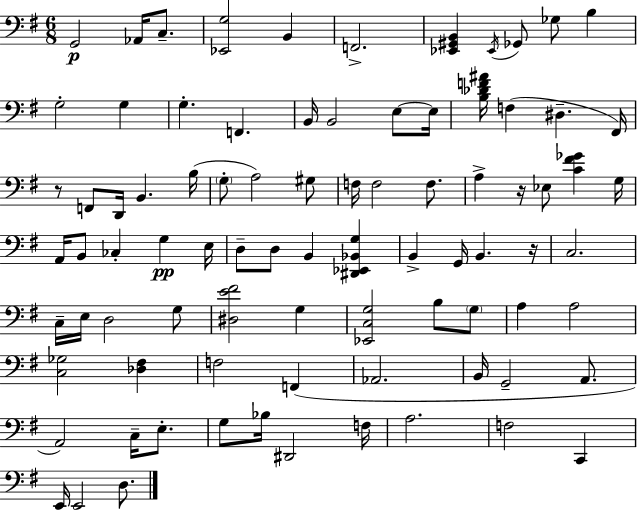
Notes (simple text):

G2/h Ab2/s C3/e. [Eb2,G3]/h B2/q F2/h. [Eb2,G#2,B2]/q {Eb2/s} Gb2/e Gb3/e B3/q G3/h G3/q G3/q. F2/q. B2/s B2/h E3/e E3/s [B3,Db4,F4,A#4]/s F3/q D#3/q. F#2/s R/e F2/e D2/s B2/q. B3/s G3/e A3/h G#3/e F3/s F3/h F3/e. A3/q R/s Eb3/e [C4,F#4,Gb4]/q G3/s A2/s B2/e Cb3/q G3/q E3/s D3/e D3/e B2/q [D#2,Eb2,Bb2,G3]/q B2/q G2/s B2/q. R/s C3/h. C3/s E3/s D3/h G3/e [D#3,E4,F#4]/h G3/q [Eb2,C3,G3]/h B3/e G3/e A3/q A3/h [C3,Gb3]/h [Db3,F#3]/q F3/h F2/q Ab2/h. B2/s G2/h A2/e. A2/h C3/s E3/e. G3/e Bb3/s D#2/h F3/s A3/h. F3/h C2/q E2/s E2/h D3/e.